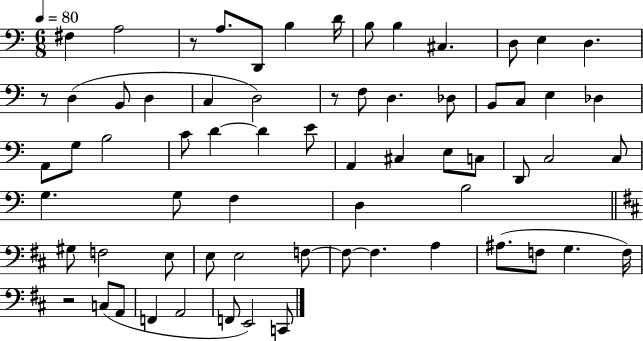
X:1
T:
M:6/8
L:1/8
Q:1/4=80
K:C clef=bass
^F,2 A,4 | z A,3/2 D,, B,2 D/2 | B, B,2 ^C,3 | D, E,2 D,3 |
z (D,2 B,, D,2 | C,2 D,4) | z F, D,3 _D, | B,, C, E,2 _D,2 |
A,, G, B,4 | C D2- D2 E | A,,2 ^C,2 E, =C, | D,, C,4 C, |
G,3 G, F,2 | D,2 B,4 ||
K:Bm clef=bass
^G, =F,4 E, | E, E,4 =F,- | =F,- =F,3 A,2 | (^A,3/2 =F, G,3 =F,/2) |
z4 (=C, A,, | =F,,2 A,,4 | =F,, E,,4) =C,, |]